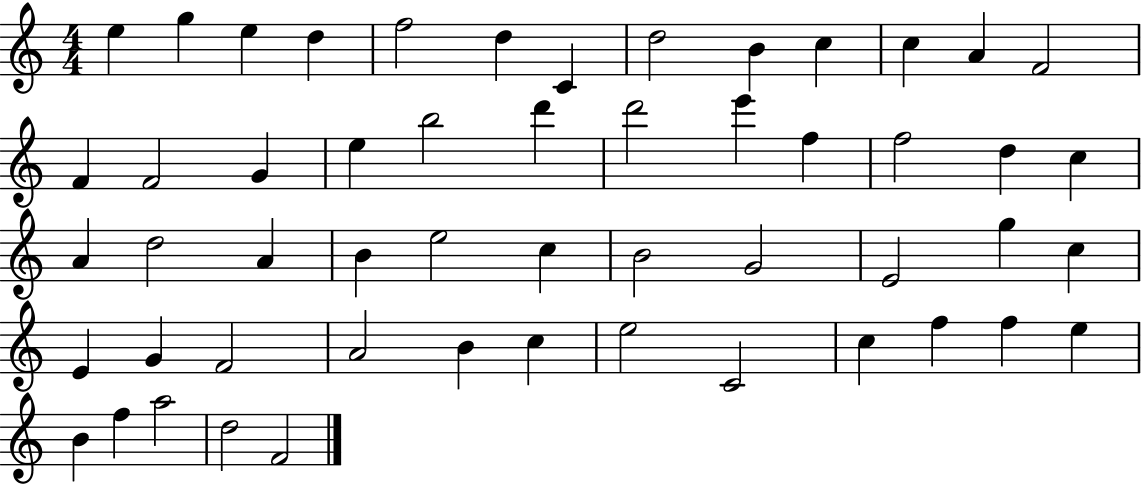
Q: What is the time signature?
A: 4/4